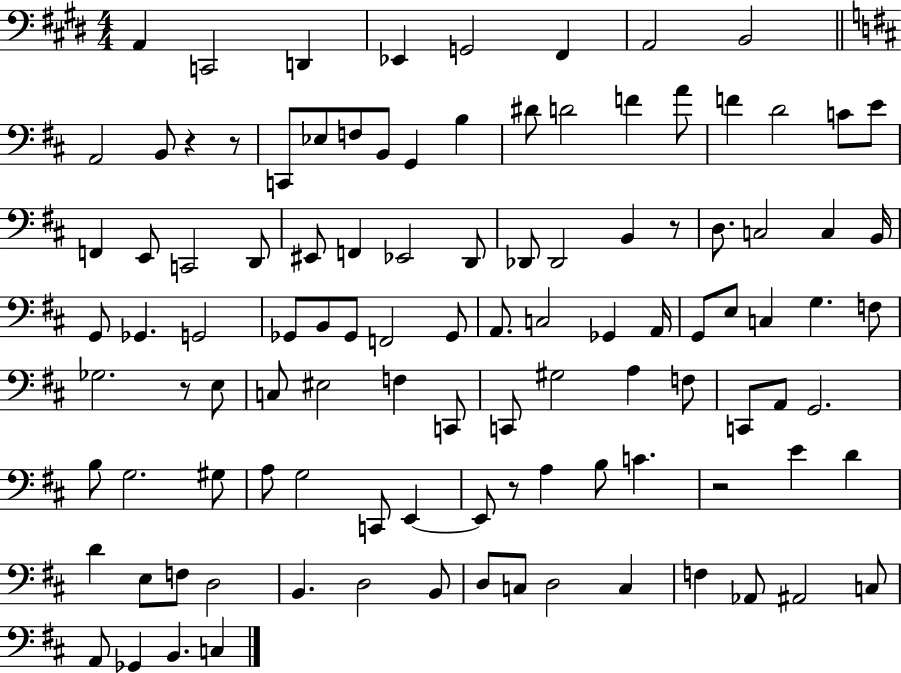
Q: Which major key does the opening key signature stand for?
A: E major